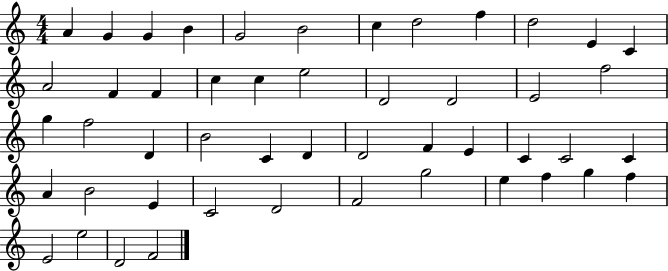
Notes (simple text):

A4/q G4/q G4/q B4/q G4/h B4/h C5/q D5/h F5/q D5/h E4/q C4/q A4/h F4/q F4/q C5/q C5/q E5/h D4/h D4/h E4/h F5/h G5/q F5/h D4/q B4/h C4/q D4/q D4/h F4/q E4/q C4/q C4/h C4/q A4/q B4/h E4/q C4/h D4/h F4/h G5/h E5/q F5/q G5/q F5/q E4/h E5/h D4/h F4/h